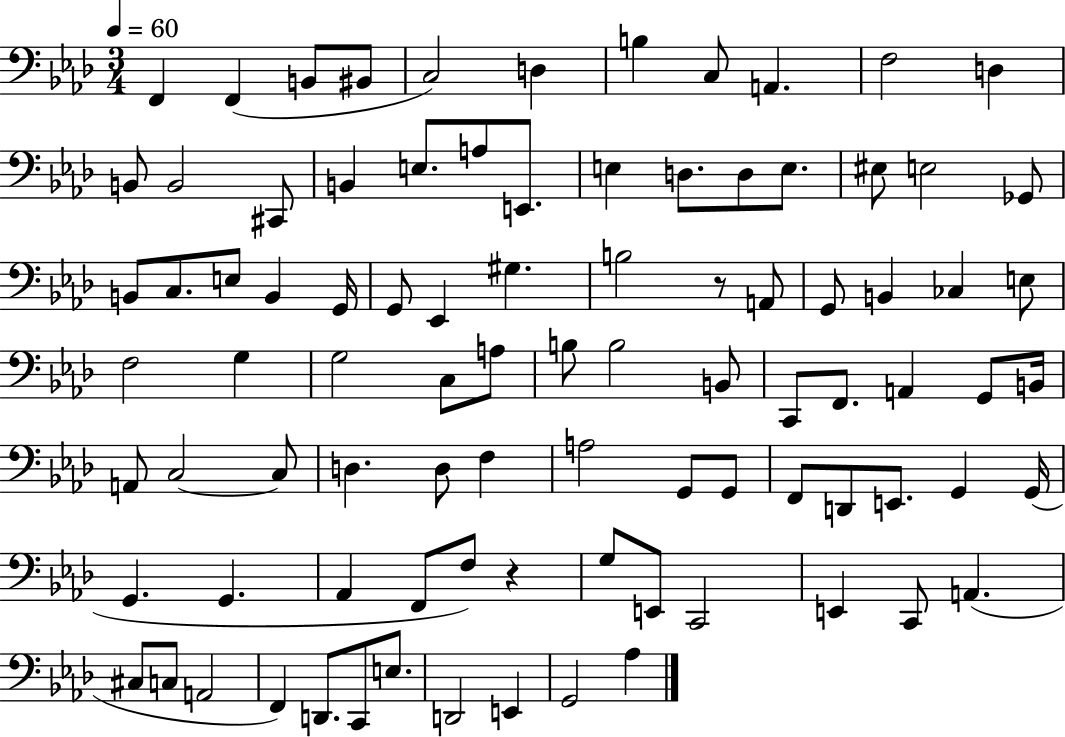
F2/q F2/q B2/e B#2/e C3/h D3/q B3/q C3/e A2/q. F3/h D3/q B2/e B2/h C#2/e B2/q E3/e. A3/e E2/e. E3/q D3/e. D3/e E3/e. E#3/e E3/h Gb2/e B2/e C3/e. E3/e B2/q G2/s G2/e Eb2/q G#3/q. B3/h R/e A2/e G2/e B2/q Cb3/q E3/e F3/h G3/q G3/h C3/e A3/e B3/e B3/h B2/e C2/e F2/e. A2/q G2/e B2/s A2/e C3/h C3/e D3/q. D3/e F3/q A3/h G2/e G2/e F2/e D2/e E2/e. G2/q G2/s G2/q. G2/q. Ab2/q F2/e F3/e R/q G3/e E2/e C2/h E2/q C2/e A2/q. C#3/e C3/e A2/h F2/q D2/e. C2/e E3/e. D2/h E2/q G2/h Ab3/q